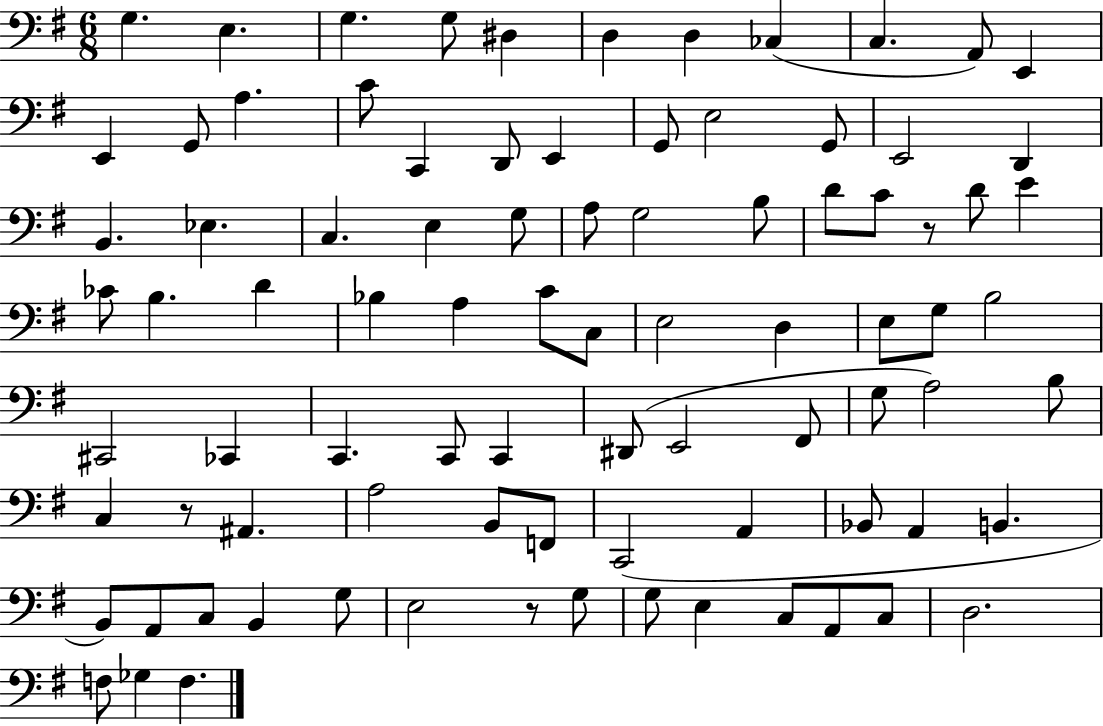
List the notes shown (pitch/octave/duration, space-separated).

G3/q. E3/q. G3/q. G3/e D#3/q D3/q D3/q Cb3/q C3/q. A2/e E2/q E2/q G2/e A3/q. C4/e C2/q D2/e E2/q G2/e E3/h G2/e E2/h D2/q B2/q. Eb3/q. C3/q. E3/q G3/e A3/e G3/h B3/e D4/e C4/e R/e D4/e E4/q Cb4/e B3/q. D4/q Bb3/q A3/q C4/e C3/e E3/h D3/q E3/e G3/e B3/h C#2/h Cb2/q C2/q. C2/e C2/q D#2/e E2/h F#2/e G3/e A3/h B3/e C3/q R/e A#2/q. A3/h B2/e F2/e C2/h A2/q Bb2/e A2/q B2/q. B2/e A2/e C3/e B2/q G3/e E3/h R/e G3/e G3/e E3/q C3/e A2/e C3/e D3/h. F3/e Gb3/q F3/q.